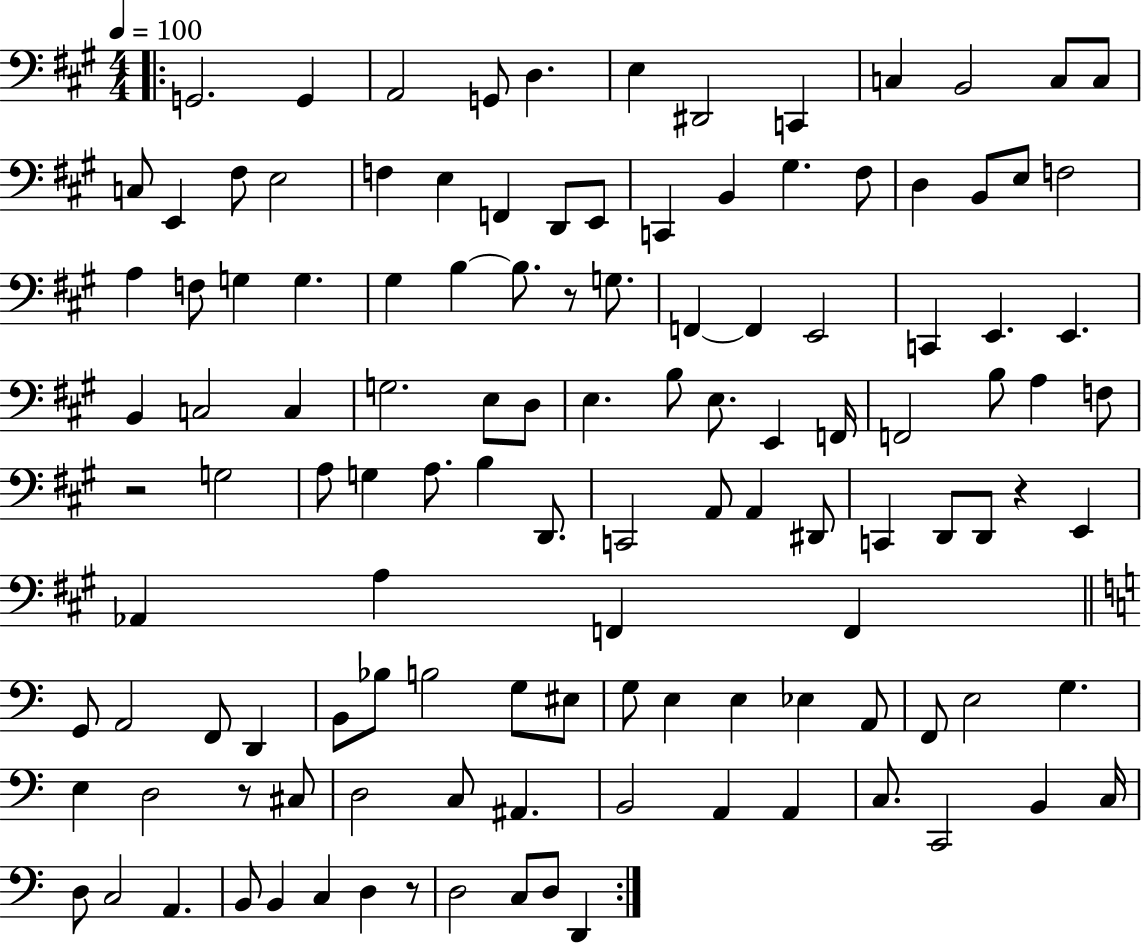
{
  \clef bass
  \numericTimeSignature
  \time 4/4
  \key a \major
  \tempo 4 = 100
  \repeat volta 2 { \bar ".|:" g,2. g,4 | a,2 g,8 d4. | e4 dis,2 c,4 | c4 b,2 c8 c8 | \break c8 e,4 fis8 e2 | f4 e4 f,4 d,8 e,8 | c,4 b,4 gis4. fis8 | d4 b,8 e8 f2 | \break a4 f8 g4 g4. | gis4 b4~ b8. r8 g8. | f,4~ f,4 e,2 | c,4 e,4. e,4. | \break b,4 c2 c4 | g2. e8 d8 | e4. b8 e8. e,4 f,16 | f,2 b8 a4 f8 | \break r2 g2 | a8 g4 a8. b4 d,8. | c,2 a,8 a,4 dis,8 | c,4 d,8 d,8 r4 e,4 | \break aes,4 a4 f,4 f,4 | \bar "||" \break \key c \major g,8 a,2 f,8 d,4 | b,8 bes8 b2 g8 eis8 | g8 e4 e4 ees4 a,8 | f,8 e2 g4. | \break e4 d2 r8 cis8 | d2 c8 ais,4. | b,2 a,4 a,4 | c8. c,2 b,4 c16 | \break d8 c2 a,4. | b,8 b,4 c4 d4 r8 | d2 c8 d8 d,4 | }
}